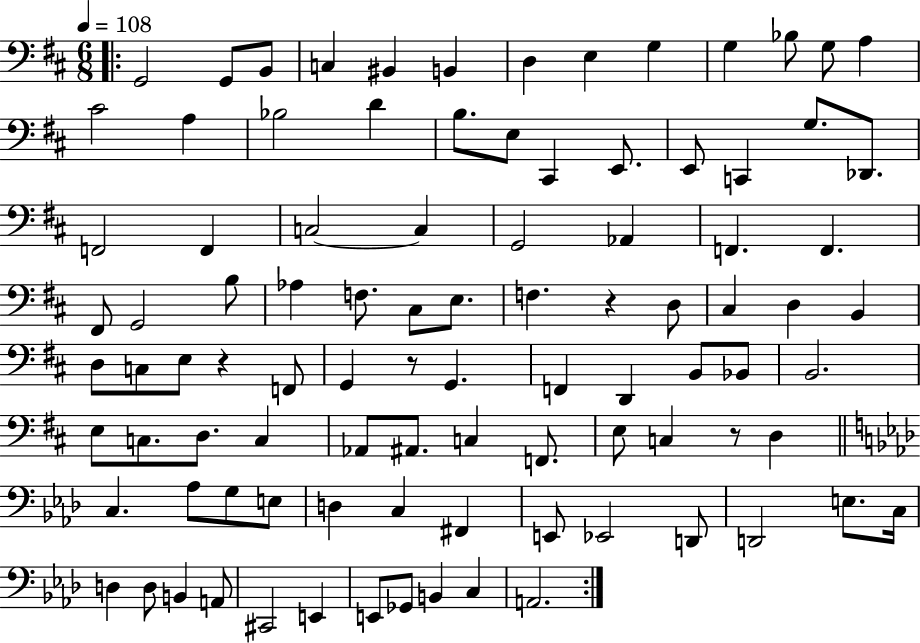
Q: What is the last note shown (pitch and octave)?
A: A2